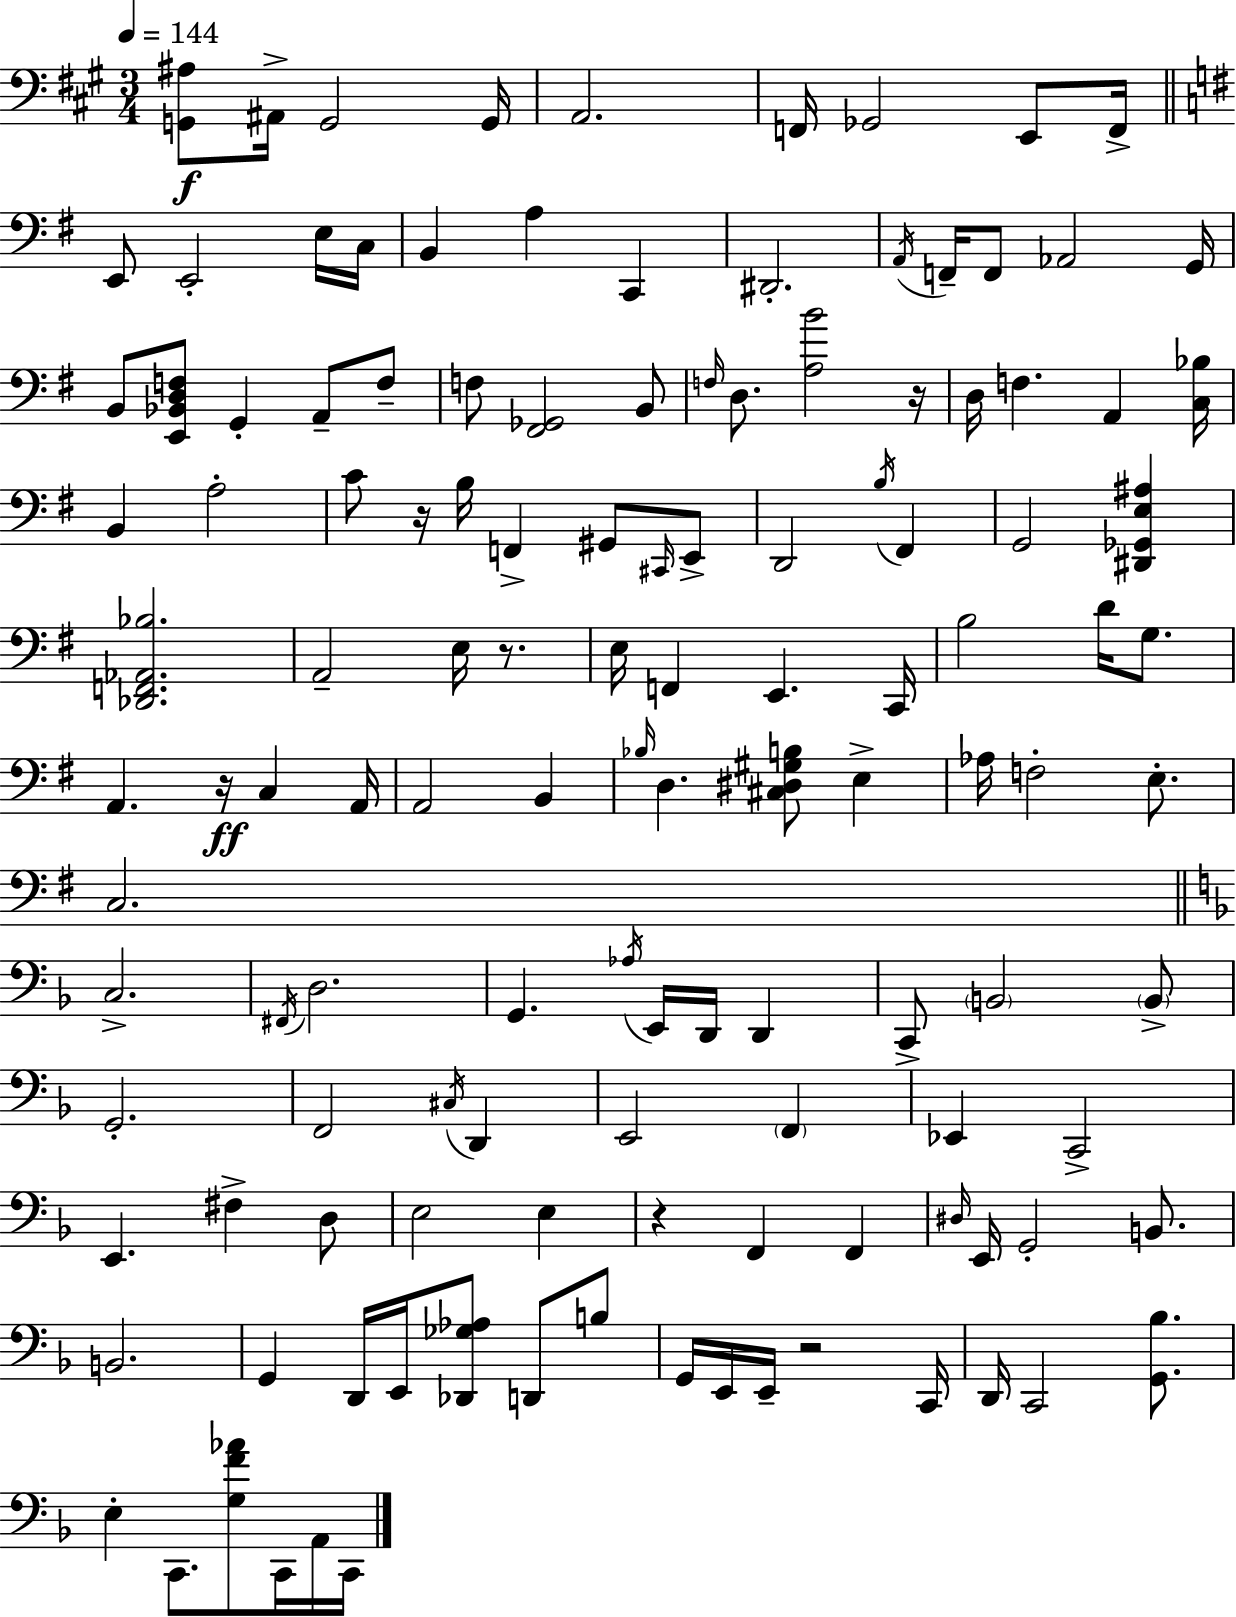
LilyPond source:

{
  \clef bass
  \numericTimeSignature
  \time 3/4
  \key a \major
  \tempo 4 = 144
  <g, ais>8\f ais,16-> g,2 g,16 | a,2. | f,16 ges,2 e,8 f,16-> | \bar "||" \break \key g \major e,8 e,2-. e16 c16 | b,4 a4 c,4 | dis,2.-. | \acciaccatura { a,16 } f,16-- f,8 aes,2 g,16 | \break b,8 <e, bes, d f>8 g,4-. a,8-- f8-- | f8 <fis, ges,>2 b,8 | \grace { f16 } d8. <a b'>2 r16 | d16 f4. a,4 <c bes>16 | \break b,4 a2-. | c'8 r16 b16 f,4-> gis,8 \grace { cis,16 } e,8-> | d,2 \acciaccatura { b16 } fis,4 | g,2 <dis, ges, e ais>4 | \break <des, f, aes, bes>2. | a,2-- e16 r8. | e16 f,4 e,4. c,16 | b2 d'16 g8. | \break a,4. r16\ff c4 a,16 | a,2 b,4 | \grace { bes16 } d4. <cis dis gis b>8 e4-> | aes16 f2-. e8.-. | \break c2. | \bar "||" \break \key f \major c2.-> | \acciaccatura { fis,16 } d2. | g,4. \acciaccatura { aes16 } e,16 d,16 d,4 | c,8-> \parenthesize b,2 \parenthesize b,8-> | \break g,2.-. | f,2 \acciaccatura { cis16 } d,4 | e,2 \parenthesize f,4 | ees,4 c,2-> | \break e,4. fis4-> d8 | e2 e4 | r4 f,4 f,4 | \grace { dis16 } e,16 g,2-. b,8. | \break b,2. | g,4 d,16 e,16 <des, ges aes>8 d,8 b8 | g,16 e,16 e,16-- r2 c,16 | d,16 c,2 <g, bes>8. | \break e4-. c,8. <g f' aes'>8 c,16 a,16 c,16 | \bar "|."
}